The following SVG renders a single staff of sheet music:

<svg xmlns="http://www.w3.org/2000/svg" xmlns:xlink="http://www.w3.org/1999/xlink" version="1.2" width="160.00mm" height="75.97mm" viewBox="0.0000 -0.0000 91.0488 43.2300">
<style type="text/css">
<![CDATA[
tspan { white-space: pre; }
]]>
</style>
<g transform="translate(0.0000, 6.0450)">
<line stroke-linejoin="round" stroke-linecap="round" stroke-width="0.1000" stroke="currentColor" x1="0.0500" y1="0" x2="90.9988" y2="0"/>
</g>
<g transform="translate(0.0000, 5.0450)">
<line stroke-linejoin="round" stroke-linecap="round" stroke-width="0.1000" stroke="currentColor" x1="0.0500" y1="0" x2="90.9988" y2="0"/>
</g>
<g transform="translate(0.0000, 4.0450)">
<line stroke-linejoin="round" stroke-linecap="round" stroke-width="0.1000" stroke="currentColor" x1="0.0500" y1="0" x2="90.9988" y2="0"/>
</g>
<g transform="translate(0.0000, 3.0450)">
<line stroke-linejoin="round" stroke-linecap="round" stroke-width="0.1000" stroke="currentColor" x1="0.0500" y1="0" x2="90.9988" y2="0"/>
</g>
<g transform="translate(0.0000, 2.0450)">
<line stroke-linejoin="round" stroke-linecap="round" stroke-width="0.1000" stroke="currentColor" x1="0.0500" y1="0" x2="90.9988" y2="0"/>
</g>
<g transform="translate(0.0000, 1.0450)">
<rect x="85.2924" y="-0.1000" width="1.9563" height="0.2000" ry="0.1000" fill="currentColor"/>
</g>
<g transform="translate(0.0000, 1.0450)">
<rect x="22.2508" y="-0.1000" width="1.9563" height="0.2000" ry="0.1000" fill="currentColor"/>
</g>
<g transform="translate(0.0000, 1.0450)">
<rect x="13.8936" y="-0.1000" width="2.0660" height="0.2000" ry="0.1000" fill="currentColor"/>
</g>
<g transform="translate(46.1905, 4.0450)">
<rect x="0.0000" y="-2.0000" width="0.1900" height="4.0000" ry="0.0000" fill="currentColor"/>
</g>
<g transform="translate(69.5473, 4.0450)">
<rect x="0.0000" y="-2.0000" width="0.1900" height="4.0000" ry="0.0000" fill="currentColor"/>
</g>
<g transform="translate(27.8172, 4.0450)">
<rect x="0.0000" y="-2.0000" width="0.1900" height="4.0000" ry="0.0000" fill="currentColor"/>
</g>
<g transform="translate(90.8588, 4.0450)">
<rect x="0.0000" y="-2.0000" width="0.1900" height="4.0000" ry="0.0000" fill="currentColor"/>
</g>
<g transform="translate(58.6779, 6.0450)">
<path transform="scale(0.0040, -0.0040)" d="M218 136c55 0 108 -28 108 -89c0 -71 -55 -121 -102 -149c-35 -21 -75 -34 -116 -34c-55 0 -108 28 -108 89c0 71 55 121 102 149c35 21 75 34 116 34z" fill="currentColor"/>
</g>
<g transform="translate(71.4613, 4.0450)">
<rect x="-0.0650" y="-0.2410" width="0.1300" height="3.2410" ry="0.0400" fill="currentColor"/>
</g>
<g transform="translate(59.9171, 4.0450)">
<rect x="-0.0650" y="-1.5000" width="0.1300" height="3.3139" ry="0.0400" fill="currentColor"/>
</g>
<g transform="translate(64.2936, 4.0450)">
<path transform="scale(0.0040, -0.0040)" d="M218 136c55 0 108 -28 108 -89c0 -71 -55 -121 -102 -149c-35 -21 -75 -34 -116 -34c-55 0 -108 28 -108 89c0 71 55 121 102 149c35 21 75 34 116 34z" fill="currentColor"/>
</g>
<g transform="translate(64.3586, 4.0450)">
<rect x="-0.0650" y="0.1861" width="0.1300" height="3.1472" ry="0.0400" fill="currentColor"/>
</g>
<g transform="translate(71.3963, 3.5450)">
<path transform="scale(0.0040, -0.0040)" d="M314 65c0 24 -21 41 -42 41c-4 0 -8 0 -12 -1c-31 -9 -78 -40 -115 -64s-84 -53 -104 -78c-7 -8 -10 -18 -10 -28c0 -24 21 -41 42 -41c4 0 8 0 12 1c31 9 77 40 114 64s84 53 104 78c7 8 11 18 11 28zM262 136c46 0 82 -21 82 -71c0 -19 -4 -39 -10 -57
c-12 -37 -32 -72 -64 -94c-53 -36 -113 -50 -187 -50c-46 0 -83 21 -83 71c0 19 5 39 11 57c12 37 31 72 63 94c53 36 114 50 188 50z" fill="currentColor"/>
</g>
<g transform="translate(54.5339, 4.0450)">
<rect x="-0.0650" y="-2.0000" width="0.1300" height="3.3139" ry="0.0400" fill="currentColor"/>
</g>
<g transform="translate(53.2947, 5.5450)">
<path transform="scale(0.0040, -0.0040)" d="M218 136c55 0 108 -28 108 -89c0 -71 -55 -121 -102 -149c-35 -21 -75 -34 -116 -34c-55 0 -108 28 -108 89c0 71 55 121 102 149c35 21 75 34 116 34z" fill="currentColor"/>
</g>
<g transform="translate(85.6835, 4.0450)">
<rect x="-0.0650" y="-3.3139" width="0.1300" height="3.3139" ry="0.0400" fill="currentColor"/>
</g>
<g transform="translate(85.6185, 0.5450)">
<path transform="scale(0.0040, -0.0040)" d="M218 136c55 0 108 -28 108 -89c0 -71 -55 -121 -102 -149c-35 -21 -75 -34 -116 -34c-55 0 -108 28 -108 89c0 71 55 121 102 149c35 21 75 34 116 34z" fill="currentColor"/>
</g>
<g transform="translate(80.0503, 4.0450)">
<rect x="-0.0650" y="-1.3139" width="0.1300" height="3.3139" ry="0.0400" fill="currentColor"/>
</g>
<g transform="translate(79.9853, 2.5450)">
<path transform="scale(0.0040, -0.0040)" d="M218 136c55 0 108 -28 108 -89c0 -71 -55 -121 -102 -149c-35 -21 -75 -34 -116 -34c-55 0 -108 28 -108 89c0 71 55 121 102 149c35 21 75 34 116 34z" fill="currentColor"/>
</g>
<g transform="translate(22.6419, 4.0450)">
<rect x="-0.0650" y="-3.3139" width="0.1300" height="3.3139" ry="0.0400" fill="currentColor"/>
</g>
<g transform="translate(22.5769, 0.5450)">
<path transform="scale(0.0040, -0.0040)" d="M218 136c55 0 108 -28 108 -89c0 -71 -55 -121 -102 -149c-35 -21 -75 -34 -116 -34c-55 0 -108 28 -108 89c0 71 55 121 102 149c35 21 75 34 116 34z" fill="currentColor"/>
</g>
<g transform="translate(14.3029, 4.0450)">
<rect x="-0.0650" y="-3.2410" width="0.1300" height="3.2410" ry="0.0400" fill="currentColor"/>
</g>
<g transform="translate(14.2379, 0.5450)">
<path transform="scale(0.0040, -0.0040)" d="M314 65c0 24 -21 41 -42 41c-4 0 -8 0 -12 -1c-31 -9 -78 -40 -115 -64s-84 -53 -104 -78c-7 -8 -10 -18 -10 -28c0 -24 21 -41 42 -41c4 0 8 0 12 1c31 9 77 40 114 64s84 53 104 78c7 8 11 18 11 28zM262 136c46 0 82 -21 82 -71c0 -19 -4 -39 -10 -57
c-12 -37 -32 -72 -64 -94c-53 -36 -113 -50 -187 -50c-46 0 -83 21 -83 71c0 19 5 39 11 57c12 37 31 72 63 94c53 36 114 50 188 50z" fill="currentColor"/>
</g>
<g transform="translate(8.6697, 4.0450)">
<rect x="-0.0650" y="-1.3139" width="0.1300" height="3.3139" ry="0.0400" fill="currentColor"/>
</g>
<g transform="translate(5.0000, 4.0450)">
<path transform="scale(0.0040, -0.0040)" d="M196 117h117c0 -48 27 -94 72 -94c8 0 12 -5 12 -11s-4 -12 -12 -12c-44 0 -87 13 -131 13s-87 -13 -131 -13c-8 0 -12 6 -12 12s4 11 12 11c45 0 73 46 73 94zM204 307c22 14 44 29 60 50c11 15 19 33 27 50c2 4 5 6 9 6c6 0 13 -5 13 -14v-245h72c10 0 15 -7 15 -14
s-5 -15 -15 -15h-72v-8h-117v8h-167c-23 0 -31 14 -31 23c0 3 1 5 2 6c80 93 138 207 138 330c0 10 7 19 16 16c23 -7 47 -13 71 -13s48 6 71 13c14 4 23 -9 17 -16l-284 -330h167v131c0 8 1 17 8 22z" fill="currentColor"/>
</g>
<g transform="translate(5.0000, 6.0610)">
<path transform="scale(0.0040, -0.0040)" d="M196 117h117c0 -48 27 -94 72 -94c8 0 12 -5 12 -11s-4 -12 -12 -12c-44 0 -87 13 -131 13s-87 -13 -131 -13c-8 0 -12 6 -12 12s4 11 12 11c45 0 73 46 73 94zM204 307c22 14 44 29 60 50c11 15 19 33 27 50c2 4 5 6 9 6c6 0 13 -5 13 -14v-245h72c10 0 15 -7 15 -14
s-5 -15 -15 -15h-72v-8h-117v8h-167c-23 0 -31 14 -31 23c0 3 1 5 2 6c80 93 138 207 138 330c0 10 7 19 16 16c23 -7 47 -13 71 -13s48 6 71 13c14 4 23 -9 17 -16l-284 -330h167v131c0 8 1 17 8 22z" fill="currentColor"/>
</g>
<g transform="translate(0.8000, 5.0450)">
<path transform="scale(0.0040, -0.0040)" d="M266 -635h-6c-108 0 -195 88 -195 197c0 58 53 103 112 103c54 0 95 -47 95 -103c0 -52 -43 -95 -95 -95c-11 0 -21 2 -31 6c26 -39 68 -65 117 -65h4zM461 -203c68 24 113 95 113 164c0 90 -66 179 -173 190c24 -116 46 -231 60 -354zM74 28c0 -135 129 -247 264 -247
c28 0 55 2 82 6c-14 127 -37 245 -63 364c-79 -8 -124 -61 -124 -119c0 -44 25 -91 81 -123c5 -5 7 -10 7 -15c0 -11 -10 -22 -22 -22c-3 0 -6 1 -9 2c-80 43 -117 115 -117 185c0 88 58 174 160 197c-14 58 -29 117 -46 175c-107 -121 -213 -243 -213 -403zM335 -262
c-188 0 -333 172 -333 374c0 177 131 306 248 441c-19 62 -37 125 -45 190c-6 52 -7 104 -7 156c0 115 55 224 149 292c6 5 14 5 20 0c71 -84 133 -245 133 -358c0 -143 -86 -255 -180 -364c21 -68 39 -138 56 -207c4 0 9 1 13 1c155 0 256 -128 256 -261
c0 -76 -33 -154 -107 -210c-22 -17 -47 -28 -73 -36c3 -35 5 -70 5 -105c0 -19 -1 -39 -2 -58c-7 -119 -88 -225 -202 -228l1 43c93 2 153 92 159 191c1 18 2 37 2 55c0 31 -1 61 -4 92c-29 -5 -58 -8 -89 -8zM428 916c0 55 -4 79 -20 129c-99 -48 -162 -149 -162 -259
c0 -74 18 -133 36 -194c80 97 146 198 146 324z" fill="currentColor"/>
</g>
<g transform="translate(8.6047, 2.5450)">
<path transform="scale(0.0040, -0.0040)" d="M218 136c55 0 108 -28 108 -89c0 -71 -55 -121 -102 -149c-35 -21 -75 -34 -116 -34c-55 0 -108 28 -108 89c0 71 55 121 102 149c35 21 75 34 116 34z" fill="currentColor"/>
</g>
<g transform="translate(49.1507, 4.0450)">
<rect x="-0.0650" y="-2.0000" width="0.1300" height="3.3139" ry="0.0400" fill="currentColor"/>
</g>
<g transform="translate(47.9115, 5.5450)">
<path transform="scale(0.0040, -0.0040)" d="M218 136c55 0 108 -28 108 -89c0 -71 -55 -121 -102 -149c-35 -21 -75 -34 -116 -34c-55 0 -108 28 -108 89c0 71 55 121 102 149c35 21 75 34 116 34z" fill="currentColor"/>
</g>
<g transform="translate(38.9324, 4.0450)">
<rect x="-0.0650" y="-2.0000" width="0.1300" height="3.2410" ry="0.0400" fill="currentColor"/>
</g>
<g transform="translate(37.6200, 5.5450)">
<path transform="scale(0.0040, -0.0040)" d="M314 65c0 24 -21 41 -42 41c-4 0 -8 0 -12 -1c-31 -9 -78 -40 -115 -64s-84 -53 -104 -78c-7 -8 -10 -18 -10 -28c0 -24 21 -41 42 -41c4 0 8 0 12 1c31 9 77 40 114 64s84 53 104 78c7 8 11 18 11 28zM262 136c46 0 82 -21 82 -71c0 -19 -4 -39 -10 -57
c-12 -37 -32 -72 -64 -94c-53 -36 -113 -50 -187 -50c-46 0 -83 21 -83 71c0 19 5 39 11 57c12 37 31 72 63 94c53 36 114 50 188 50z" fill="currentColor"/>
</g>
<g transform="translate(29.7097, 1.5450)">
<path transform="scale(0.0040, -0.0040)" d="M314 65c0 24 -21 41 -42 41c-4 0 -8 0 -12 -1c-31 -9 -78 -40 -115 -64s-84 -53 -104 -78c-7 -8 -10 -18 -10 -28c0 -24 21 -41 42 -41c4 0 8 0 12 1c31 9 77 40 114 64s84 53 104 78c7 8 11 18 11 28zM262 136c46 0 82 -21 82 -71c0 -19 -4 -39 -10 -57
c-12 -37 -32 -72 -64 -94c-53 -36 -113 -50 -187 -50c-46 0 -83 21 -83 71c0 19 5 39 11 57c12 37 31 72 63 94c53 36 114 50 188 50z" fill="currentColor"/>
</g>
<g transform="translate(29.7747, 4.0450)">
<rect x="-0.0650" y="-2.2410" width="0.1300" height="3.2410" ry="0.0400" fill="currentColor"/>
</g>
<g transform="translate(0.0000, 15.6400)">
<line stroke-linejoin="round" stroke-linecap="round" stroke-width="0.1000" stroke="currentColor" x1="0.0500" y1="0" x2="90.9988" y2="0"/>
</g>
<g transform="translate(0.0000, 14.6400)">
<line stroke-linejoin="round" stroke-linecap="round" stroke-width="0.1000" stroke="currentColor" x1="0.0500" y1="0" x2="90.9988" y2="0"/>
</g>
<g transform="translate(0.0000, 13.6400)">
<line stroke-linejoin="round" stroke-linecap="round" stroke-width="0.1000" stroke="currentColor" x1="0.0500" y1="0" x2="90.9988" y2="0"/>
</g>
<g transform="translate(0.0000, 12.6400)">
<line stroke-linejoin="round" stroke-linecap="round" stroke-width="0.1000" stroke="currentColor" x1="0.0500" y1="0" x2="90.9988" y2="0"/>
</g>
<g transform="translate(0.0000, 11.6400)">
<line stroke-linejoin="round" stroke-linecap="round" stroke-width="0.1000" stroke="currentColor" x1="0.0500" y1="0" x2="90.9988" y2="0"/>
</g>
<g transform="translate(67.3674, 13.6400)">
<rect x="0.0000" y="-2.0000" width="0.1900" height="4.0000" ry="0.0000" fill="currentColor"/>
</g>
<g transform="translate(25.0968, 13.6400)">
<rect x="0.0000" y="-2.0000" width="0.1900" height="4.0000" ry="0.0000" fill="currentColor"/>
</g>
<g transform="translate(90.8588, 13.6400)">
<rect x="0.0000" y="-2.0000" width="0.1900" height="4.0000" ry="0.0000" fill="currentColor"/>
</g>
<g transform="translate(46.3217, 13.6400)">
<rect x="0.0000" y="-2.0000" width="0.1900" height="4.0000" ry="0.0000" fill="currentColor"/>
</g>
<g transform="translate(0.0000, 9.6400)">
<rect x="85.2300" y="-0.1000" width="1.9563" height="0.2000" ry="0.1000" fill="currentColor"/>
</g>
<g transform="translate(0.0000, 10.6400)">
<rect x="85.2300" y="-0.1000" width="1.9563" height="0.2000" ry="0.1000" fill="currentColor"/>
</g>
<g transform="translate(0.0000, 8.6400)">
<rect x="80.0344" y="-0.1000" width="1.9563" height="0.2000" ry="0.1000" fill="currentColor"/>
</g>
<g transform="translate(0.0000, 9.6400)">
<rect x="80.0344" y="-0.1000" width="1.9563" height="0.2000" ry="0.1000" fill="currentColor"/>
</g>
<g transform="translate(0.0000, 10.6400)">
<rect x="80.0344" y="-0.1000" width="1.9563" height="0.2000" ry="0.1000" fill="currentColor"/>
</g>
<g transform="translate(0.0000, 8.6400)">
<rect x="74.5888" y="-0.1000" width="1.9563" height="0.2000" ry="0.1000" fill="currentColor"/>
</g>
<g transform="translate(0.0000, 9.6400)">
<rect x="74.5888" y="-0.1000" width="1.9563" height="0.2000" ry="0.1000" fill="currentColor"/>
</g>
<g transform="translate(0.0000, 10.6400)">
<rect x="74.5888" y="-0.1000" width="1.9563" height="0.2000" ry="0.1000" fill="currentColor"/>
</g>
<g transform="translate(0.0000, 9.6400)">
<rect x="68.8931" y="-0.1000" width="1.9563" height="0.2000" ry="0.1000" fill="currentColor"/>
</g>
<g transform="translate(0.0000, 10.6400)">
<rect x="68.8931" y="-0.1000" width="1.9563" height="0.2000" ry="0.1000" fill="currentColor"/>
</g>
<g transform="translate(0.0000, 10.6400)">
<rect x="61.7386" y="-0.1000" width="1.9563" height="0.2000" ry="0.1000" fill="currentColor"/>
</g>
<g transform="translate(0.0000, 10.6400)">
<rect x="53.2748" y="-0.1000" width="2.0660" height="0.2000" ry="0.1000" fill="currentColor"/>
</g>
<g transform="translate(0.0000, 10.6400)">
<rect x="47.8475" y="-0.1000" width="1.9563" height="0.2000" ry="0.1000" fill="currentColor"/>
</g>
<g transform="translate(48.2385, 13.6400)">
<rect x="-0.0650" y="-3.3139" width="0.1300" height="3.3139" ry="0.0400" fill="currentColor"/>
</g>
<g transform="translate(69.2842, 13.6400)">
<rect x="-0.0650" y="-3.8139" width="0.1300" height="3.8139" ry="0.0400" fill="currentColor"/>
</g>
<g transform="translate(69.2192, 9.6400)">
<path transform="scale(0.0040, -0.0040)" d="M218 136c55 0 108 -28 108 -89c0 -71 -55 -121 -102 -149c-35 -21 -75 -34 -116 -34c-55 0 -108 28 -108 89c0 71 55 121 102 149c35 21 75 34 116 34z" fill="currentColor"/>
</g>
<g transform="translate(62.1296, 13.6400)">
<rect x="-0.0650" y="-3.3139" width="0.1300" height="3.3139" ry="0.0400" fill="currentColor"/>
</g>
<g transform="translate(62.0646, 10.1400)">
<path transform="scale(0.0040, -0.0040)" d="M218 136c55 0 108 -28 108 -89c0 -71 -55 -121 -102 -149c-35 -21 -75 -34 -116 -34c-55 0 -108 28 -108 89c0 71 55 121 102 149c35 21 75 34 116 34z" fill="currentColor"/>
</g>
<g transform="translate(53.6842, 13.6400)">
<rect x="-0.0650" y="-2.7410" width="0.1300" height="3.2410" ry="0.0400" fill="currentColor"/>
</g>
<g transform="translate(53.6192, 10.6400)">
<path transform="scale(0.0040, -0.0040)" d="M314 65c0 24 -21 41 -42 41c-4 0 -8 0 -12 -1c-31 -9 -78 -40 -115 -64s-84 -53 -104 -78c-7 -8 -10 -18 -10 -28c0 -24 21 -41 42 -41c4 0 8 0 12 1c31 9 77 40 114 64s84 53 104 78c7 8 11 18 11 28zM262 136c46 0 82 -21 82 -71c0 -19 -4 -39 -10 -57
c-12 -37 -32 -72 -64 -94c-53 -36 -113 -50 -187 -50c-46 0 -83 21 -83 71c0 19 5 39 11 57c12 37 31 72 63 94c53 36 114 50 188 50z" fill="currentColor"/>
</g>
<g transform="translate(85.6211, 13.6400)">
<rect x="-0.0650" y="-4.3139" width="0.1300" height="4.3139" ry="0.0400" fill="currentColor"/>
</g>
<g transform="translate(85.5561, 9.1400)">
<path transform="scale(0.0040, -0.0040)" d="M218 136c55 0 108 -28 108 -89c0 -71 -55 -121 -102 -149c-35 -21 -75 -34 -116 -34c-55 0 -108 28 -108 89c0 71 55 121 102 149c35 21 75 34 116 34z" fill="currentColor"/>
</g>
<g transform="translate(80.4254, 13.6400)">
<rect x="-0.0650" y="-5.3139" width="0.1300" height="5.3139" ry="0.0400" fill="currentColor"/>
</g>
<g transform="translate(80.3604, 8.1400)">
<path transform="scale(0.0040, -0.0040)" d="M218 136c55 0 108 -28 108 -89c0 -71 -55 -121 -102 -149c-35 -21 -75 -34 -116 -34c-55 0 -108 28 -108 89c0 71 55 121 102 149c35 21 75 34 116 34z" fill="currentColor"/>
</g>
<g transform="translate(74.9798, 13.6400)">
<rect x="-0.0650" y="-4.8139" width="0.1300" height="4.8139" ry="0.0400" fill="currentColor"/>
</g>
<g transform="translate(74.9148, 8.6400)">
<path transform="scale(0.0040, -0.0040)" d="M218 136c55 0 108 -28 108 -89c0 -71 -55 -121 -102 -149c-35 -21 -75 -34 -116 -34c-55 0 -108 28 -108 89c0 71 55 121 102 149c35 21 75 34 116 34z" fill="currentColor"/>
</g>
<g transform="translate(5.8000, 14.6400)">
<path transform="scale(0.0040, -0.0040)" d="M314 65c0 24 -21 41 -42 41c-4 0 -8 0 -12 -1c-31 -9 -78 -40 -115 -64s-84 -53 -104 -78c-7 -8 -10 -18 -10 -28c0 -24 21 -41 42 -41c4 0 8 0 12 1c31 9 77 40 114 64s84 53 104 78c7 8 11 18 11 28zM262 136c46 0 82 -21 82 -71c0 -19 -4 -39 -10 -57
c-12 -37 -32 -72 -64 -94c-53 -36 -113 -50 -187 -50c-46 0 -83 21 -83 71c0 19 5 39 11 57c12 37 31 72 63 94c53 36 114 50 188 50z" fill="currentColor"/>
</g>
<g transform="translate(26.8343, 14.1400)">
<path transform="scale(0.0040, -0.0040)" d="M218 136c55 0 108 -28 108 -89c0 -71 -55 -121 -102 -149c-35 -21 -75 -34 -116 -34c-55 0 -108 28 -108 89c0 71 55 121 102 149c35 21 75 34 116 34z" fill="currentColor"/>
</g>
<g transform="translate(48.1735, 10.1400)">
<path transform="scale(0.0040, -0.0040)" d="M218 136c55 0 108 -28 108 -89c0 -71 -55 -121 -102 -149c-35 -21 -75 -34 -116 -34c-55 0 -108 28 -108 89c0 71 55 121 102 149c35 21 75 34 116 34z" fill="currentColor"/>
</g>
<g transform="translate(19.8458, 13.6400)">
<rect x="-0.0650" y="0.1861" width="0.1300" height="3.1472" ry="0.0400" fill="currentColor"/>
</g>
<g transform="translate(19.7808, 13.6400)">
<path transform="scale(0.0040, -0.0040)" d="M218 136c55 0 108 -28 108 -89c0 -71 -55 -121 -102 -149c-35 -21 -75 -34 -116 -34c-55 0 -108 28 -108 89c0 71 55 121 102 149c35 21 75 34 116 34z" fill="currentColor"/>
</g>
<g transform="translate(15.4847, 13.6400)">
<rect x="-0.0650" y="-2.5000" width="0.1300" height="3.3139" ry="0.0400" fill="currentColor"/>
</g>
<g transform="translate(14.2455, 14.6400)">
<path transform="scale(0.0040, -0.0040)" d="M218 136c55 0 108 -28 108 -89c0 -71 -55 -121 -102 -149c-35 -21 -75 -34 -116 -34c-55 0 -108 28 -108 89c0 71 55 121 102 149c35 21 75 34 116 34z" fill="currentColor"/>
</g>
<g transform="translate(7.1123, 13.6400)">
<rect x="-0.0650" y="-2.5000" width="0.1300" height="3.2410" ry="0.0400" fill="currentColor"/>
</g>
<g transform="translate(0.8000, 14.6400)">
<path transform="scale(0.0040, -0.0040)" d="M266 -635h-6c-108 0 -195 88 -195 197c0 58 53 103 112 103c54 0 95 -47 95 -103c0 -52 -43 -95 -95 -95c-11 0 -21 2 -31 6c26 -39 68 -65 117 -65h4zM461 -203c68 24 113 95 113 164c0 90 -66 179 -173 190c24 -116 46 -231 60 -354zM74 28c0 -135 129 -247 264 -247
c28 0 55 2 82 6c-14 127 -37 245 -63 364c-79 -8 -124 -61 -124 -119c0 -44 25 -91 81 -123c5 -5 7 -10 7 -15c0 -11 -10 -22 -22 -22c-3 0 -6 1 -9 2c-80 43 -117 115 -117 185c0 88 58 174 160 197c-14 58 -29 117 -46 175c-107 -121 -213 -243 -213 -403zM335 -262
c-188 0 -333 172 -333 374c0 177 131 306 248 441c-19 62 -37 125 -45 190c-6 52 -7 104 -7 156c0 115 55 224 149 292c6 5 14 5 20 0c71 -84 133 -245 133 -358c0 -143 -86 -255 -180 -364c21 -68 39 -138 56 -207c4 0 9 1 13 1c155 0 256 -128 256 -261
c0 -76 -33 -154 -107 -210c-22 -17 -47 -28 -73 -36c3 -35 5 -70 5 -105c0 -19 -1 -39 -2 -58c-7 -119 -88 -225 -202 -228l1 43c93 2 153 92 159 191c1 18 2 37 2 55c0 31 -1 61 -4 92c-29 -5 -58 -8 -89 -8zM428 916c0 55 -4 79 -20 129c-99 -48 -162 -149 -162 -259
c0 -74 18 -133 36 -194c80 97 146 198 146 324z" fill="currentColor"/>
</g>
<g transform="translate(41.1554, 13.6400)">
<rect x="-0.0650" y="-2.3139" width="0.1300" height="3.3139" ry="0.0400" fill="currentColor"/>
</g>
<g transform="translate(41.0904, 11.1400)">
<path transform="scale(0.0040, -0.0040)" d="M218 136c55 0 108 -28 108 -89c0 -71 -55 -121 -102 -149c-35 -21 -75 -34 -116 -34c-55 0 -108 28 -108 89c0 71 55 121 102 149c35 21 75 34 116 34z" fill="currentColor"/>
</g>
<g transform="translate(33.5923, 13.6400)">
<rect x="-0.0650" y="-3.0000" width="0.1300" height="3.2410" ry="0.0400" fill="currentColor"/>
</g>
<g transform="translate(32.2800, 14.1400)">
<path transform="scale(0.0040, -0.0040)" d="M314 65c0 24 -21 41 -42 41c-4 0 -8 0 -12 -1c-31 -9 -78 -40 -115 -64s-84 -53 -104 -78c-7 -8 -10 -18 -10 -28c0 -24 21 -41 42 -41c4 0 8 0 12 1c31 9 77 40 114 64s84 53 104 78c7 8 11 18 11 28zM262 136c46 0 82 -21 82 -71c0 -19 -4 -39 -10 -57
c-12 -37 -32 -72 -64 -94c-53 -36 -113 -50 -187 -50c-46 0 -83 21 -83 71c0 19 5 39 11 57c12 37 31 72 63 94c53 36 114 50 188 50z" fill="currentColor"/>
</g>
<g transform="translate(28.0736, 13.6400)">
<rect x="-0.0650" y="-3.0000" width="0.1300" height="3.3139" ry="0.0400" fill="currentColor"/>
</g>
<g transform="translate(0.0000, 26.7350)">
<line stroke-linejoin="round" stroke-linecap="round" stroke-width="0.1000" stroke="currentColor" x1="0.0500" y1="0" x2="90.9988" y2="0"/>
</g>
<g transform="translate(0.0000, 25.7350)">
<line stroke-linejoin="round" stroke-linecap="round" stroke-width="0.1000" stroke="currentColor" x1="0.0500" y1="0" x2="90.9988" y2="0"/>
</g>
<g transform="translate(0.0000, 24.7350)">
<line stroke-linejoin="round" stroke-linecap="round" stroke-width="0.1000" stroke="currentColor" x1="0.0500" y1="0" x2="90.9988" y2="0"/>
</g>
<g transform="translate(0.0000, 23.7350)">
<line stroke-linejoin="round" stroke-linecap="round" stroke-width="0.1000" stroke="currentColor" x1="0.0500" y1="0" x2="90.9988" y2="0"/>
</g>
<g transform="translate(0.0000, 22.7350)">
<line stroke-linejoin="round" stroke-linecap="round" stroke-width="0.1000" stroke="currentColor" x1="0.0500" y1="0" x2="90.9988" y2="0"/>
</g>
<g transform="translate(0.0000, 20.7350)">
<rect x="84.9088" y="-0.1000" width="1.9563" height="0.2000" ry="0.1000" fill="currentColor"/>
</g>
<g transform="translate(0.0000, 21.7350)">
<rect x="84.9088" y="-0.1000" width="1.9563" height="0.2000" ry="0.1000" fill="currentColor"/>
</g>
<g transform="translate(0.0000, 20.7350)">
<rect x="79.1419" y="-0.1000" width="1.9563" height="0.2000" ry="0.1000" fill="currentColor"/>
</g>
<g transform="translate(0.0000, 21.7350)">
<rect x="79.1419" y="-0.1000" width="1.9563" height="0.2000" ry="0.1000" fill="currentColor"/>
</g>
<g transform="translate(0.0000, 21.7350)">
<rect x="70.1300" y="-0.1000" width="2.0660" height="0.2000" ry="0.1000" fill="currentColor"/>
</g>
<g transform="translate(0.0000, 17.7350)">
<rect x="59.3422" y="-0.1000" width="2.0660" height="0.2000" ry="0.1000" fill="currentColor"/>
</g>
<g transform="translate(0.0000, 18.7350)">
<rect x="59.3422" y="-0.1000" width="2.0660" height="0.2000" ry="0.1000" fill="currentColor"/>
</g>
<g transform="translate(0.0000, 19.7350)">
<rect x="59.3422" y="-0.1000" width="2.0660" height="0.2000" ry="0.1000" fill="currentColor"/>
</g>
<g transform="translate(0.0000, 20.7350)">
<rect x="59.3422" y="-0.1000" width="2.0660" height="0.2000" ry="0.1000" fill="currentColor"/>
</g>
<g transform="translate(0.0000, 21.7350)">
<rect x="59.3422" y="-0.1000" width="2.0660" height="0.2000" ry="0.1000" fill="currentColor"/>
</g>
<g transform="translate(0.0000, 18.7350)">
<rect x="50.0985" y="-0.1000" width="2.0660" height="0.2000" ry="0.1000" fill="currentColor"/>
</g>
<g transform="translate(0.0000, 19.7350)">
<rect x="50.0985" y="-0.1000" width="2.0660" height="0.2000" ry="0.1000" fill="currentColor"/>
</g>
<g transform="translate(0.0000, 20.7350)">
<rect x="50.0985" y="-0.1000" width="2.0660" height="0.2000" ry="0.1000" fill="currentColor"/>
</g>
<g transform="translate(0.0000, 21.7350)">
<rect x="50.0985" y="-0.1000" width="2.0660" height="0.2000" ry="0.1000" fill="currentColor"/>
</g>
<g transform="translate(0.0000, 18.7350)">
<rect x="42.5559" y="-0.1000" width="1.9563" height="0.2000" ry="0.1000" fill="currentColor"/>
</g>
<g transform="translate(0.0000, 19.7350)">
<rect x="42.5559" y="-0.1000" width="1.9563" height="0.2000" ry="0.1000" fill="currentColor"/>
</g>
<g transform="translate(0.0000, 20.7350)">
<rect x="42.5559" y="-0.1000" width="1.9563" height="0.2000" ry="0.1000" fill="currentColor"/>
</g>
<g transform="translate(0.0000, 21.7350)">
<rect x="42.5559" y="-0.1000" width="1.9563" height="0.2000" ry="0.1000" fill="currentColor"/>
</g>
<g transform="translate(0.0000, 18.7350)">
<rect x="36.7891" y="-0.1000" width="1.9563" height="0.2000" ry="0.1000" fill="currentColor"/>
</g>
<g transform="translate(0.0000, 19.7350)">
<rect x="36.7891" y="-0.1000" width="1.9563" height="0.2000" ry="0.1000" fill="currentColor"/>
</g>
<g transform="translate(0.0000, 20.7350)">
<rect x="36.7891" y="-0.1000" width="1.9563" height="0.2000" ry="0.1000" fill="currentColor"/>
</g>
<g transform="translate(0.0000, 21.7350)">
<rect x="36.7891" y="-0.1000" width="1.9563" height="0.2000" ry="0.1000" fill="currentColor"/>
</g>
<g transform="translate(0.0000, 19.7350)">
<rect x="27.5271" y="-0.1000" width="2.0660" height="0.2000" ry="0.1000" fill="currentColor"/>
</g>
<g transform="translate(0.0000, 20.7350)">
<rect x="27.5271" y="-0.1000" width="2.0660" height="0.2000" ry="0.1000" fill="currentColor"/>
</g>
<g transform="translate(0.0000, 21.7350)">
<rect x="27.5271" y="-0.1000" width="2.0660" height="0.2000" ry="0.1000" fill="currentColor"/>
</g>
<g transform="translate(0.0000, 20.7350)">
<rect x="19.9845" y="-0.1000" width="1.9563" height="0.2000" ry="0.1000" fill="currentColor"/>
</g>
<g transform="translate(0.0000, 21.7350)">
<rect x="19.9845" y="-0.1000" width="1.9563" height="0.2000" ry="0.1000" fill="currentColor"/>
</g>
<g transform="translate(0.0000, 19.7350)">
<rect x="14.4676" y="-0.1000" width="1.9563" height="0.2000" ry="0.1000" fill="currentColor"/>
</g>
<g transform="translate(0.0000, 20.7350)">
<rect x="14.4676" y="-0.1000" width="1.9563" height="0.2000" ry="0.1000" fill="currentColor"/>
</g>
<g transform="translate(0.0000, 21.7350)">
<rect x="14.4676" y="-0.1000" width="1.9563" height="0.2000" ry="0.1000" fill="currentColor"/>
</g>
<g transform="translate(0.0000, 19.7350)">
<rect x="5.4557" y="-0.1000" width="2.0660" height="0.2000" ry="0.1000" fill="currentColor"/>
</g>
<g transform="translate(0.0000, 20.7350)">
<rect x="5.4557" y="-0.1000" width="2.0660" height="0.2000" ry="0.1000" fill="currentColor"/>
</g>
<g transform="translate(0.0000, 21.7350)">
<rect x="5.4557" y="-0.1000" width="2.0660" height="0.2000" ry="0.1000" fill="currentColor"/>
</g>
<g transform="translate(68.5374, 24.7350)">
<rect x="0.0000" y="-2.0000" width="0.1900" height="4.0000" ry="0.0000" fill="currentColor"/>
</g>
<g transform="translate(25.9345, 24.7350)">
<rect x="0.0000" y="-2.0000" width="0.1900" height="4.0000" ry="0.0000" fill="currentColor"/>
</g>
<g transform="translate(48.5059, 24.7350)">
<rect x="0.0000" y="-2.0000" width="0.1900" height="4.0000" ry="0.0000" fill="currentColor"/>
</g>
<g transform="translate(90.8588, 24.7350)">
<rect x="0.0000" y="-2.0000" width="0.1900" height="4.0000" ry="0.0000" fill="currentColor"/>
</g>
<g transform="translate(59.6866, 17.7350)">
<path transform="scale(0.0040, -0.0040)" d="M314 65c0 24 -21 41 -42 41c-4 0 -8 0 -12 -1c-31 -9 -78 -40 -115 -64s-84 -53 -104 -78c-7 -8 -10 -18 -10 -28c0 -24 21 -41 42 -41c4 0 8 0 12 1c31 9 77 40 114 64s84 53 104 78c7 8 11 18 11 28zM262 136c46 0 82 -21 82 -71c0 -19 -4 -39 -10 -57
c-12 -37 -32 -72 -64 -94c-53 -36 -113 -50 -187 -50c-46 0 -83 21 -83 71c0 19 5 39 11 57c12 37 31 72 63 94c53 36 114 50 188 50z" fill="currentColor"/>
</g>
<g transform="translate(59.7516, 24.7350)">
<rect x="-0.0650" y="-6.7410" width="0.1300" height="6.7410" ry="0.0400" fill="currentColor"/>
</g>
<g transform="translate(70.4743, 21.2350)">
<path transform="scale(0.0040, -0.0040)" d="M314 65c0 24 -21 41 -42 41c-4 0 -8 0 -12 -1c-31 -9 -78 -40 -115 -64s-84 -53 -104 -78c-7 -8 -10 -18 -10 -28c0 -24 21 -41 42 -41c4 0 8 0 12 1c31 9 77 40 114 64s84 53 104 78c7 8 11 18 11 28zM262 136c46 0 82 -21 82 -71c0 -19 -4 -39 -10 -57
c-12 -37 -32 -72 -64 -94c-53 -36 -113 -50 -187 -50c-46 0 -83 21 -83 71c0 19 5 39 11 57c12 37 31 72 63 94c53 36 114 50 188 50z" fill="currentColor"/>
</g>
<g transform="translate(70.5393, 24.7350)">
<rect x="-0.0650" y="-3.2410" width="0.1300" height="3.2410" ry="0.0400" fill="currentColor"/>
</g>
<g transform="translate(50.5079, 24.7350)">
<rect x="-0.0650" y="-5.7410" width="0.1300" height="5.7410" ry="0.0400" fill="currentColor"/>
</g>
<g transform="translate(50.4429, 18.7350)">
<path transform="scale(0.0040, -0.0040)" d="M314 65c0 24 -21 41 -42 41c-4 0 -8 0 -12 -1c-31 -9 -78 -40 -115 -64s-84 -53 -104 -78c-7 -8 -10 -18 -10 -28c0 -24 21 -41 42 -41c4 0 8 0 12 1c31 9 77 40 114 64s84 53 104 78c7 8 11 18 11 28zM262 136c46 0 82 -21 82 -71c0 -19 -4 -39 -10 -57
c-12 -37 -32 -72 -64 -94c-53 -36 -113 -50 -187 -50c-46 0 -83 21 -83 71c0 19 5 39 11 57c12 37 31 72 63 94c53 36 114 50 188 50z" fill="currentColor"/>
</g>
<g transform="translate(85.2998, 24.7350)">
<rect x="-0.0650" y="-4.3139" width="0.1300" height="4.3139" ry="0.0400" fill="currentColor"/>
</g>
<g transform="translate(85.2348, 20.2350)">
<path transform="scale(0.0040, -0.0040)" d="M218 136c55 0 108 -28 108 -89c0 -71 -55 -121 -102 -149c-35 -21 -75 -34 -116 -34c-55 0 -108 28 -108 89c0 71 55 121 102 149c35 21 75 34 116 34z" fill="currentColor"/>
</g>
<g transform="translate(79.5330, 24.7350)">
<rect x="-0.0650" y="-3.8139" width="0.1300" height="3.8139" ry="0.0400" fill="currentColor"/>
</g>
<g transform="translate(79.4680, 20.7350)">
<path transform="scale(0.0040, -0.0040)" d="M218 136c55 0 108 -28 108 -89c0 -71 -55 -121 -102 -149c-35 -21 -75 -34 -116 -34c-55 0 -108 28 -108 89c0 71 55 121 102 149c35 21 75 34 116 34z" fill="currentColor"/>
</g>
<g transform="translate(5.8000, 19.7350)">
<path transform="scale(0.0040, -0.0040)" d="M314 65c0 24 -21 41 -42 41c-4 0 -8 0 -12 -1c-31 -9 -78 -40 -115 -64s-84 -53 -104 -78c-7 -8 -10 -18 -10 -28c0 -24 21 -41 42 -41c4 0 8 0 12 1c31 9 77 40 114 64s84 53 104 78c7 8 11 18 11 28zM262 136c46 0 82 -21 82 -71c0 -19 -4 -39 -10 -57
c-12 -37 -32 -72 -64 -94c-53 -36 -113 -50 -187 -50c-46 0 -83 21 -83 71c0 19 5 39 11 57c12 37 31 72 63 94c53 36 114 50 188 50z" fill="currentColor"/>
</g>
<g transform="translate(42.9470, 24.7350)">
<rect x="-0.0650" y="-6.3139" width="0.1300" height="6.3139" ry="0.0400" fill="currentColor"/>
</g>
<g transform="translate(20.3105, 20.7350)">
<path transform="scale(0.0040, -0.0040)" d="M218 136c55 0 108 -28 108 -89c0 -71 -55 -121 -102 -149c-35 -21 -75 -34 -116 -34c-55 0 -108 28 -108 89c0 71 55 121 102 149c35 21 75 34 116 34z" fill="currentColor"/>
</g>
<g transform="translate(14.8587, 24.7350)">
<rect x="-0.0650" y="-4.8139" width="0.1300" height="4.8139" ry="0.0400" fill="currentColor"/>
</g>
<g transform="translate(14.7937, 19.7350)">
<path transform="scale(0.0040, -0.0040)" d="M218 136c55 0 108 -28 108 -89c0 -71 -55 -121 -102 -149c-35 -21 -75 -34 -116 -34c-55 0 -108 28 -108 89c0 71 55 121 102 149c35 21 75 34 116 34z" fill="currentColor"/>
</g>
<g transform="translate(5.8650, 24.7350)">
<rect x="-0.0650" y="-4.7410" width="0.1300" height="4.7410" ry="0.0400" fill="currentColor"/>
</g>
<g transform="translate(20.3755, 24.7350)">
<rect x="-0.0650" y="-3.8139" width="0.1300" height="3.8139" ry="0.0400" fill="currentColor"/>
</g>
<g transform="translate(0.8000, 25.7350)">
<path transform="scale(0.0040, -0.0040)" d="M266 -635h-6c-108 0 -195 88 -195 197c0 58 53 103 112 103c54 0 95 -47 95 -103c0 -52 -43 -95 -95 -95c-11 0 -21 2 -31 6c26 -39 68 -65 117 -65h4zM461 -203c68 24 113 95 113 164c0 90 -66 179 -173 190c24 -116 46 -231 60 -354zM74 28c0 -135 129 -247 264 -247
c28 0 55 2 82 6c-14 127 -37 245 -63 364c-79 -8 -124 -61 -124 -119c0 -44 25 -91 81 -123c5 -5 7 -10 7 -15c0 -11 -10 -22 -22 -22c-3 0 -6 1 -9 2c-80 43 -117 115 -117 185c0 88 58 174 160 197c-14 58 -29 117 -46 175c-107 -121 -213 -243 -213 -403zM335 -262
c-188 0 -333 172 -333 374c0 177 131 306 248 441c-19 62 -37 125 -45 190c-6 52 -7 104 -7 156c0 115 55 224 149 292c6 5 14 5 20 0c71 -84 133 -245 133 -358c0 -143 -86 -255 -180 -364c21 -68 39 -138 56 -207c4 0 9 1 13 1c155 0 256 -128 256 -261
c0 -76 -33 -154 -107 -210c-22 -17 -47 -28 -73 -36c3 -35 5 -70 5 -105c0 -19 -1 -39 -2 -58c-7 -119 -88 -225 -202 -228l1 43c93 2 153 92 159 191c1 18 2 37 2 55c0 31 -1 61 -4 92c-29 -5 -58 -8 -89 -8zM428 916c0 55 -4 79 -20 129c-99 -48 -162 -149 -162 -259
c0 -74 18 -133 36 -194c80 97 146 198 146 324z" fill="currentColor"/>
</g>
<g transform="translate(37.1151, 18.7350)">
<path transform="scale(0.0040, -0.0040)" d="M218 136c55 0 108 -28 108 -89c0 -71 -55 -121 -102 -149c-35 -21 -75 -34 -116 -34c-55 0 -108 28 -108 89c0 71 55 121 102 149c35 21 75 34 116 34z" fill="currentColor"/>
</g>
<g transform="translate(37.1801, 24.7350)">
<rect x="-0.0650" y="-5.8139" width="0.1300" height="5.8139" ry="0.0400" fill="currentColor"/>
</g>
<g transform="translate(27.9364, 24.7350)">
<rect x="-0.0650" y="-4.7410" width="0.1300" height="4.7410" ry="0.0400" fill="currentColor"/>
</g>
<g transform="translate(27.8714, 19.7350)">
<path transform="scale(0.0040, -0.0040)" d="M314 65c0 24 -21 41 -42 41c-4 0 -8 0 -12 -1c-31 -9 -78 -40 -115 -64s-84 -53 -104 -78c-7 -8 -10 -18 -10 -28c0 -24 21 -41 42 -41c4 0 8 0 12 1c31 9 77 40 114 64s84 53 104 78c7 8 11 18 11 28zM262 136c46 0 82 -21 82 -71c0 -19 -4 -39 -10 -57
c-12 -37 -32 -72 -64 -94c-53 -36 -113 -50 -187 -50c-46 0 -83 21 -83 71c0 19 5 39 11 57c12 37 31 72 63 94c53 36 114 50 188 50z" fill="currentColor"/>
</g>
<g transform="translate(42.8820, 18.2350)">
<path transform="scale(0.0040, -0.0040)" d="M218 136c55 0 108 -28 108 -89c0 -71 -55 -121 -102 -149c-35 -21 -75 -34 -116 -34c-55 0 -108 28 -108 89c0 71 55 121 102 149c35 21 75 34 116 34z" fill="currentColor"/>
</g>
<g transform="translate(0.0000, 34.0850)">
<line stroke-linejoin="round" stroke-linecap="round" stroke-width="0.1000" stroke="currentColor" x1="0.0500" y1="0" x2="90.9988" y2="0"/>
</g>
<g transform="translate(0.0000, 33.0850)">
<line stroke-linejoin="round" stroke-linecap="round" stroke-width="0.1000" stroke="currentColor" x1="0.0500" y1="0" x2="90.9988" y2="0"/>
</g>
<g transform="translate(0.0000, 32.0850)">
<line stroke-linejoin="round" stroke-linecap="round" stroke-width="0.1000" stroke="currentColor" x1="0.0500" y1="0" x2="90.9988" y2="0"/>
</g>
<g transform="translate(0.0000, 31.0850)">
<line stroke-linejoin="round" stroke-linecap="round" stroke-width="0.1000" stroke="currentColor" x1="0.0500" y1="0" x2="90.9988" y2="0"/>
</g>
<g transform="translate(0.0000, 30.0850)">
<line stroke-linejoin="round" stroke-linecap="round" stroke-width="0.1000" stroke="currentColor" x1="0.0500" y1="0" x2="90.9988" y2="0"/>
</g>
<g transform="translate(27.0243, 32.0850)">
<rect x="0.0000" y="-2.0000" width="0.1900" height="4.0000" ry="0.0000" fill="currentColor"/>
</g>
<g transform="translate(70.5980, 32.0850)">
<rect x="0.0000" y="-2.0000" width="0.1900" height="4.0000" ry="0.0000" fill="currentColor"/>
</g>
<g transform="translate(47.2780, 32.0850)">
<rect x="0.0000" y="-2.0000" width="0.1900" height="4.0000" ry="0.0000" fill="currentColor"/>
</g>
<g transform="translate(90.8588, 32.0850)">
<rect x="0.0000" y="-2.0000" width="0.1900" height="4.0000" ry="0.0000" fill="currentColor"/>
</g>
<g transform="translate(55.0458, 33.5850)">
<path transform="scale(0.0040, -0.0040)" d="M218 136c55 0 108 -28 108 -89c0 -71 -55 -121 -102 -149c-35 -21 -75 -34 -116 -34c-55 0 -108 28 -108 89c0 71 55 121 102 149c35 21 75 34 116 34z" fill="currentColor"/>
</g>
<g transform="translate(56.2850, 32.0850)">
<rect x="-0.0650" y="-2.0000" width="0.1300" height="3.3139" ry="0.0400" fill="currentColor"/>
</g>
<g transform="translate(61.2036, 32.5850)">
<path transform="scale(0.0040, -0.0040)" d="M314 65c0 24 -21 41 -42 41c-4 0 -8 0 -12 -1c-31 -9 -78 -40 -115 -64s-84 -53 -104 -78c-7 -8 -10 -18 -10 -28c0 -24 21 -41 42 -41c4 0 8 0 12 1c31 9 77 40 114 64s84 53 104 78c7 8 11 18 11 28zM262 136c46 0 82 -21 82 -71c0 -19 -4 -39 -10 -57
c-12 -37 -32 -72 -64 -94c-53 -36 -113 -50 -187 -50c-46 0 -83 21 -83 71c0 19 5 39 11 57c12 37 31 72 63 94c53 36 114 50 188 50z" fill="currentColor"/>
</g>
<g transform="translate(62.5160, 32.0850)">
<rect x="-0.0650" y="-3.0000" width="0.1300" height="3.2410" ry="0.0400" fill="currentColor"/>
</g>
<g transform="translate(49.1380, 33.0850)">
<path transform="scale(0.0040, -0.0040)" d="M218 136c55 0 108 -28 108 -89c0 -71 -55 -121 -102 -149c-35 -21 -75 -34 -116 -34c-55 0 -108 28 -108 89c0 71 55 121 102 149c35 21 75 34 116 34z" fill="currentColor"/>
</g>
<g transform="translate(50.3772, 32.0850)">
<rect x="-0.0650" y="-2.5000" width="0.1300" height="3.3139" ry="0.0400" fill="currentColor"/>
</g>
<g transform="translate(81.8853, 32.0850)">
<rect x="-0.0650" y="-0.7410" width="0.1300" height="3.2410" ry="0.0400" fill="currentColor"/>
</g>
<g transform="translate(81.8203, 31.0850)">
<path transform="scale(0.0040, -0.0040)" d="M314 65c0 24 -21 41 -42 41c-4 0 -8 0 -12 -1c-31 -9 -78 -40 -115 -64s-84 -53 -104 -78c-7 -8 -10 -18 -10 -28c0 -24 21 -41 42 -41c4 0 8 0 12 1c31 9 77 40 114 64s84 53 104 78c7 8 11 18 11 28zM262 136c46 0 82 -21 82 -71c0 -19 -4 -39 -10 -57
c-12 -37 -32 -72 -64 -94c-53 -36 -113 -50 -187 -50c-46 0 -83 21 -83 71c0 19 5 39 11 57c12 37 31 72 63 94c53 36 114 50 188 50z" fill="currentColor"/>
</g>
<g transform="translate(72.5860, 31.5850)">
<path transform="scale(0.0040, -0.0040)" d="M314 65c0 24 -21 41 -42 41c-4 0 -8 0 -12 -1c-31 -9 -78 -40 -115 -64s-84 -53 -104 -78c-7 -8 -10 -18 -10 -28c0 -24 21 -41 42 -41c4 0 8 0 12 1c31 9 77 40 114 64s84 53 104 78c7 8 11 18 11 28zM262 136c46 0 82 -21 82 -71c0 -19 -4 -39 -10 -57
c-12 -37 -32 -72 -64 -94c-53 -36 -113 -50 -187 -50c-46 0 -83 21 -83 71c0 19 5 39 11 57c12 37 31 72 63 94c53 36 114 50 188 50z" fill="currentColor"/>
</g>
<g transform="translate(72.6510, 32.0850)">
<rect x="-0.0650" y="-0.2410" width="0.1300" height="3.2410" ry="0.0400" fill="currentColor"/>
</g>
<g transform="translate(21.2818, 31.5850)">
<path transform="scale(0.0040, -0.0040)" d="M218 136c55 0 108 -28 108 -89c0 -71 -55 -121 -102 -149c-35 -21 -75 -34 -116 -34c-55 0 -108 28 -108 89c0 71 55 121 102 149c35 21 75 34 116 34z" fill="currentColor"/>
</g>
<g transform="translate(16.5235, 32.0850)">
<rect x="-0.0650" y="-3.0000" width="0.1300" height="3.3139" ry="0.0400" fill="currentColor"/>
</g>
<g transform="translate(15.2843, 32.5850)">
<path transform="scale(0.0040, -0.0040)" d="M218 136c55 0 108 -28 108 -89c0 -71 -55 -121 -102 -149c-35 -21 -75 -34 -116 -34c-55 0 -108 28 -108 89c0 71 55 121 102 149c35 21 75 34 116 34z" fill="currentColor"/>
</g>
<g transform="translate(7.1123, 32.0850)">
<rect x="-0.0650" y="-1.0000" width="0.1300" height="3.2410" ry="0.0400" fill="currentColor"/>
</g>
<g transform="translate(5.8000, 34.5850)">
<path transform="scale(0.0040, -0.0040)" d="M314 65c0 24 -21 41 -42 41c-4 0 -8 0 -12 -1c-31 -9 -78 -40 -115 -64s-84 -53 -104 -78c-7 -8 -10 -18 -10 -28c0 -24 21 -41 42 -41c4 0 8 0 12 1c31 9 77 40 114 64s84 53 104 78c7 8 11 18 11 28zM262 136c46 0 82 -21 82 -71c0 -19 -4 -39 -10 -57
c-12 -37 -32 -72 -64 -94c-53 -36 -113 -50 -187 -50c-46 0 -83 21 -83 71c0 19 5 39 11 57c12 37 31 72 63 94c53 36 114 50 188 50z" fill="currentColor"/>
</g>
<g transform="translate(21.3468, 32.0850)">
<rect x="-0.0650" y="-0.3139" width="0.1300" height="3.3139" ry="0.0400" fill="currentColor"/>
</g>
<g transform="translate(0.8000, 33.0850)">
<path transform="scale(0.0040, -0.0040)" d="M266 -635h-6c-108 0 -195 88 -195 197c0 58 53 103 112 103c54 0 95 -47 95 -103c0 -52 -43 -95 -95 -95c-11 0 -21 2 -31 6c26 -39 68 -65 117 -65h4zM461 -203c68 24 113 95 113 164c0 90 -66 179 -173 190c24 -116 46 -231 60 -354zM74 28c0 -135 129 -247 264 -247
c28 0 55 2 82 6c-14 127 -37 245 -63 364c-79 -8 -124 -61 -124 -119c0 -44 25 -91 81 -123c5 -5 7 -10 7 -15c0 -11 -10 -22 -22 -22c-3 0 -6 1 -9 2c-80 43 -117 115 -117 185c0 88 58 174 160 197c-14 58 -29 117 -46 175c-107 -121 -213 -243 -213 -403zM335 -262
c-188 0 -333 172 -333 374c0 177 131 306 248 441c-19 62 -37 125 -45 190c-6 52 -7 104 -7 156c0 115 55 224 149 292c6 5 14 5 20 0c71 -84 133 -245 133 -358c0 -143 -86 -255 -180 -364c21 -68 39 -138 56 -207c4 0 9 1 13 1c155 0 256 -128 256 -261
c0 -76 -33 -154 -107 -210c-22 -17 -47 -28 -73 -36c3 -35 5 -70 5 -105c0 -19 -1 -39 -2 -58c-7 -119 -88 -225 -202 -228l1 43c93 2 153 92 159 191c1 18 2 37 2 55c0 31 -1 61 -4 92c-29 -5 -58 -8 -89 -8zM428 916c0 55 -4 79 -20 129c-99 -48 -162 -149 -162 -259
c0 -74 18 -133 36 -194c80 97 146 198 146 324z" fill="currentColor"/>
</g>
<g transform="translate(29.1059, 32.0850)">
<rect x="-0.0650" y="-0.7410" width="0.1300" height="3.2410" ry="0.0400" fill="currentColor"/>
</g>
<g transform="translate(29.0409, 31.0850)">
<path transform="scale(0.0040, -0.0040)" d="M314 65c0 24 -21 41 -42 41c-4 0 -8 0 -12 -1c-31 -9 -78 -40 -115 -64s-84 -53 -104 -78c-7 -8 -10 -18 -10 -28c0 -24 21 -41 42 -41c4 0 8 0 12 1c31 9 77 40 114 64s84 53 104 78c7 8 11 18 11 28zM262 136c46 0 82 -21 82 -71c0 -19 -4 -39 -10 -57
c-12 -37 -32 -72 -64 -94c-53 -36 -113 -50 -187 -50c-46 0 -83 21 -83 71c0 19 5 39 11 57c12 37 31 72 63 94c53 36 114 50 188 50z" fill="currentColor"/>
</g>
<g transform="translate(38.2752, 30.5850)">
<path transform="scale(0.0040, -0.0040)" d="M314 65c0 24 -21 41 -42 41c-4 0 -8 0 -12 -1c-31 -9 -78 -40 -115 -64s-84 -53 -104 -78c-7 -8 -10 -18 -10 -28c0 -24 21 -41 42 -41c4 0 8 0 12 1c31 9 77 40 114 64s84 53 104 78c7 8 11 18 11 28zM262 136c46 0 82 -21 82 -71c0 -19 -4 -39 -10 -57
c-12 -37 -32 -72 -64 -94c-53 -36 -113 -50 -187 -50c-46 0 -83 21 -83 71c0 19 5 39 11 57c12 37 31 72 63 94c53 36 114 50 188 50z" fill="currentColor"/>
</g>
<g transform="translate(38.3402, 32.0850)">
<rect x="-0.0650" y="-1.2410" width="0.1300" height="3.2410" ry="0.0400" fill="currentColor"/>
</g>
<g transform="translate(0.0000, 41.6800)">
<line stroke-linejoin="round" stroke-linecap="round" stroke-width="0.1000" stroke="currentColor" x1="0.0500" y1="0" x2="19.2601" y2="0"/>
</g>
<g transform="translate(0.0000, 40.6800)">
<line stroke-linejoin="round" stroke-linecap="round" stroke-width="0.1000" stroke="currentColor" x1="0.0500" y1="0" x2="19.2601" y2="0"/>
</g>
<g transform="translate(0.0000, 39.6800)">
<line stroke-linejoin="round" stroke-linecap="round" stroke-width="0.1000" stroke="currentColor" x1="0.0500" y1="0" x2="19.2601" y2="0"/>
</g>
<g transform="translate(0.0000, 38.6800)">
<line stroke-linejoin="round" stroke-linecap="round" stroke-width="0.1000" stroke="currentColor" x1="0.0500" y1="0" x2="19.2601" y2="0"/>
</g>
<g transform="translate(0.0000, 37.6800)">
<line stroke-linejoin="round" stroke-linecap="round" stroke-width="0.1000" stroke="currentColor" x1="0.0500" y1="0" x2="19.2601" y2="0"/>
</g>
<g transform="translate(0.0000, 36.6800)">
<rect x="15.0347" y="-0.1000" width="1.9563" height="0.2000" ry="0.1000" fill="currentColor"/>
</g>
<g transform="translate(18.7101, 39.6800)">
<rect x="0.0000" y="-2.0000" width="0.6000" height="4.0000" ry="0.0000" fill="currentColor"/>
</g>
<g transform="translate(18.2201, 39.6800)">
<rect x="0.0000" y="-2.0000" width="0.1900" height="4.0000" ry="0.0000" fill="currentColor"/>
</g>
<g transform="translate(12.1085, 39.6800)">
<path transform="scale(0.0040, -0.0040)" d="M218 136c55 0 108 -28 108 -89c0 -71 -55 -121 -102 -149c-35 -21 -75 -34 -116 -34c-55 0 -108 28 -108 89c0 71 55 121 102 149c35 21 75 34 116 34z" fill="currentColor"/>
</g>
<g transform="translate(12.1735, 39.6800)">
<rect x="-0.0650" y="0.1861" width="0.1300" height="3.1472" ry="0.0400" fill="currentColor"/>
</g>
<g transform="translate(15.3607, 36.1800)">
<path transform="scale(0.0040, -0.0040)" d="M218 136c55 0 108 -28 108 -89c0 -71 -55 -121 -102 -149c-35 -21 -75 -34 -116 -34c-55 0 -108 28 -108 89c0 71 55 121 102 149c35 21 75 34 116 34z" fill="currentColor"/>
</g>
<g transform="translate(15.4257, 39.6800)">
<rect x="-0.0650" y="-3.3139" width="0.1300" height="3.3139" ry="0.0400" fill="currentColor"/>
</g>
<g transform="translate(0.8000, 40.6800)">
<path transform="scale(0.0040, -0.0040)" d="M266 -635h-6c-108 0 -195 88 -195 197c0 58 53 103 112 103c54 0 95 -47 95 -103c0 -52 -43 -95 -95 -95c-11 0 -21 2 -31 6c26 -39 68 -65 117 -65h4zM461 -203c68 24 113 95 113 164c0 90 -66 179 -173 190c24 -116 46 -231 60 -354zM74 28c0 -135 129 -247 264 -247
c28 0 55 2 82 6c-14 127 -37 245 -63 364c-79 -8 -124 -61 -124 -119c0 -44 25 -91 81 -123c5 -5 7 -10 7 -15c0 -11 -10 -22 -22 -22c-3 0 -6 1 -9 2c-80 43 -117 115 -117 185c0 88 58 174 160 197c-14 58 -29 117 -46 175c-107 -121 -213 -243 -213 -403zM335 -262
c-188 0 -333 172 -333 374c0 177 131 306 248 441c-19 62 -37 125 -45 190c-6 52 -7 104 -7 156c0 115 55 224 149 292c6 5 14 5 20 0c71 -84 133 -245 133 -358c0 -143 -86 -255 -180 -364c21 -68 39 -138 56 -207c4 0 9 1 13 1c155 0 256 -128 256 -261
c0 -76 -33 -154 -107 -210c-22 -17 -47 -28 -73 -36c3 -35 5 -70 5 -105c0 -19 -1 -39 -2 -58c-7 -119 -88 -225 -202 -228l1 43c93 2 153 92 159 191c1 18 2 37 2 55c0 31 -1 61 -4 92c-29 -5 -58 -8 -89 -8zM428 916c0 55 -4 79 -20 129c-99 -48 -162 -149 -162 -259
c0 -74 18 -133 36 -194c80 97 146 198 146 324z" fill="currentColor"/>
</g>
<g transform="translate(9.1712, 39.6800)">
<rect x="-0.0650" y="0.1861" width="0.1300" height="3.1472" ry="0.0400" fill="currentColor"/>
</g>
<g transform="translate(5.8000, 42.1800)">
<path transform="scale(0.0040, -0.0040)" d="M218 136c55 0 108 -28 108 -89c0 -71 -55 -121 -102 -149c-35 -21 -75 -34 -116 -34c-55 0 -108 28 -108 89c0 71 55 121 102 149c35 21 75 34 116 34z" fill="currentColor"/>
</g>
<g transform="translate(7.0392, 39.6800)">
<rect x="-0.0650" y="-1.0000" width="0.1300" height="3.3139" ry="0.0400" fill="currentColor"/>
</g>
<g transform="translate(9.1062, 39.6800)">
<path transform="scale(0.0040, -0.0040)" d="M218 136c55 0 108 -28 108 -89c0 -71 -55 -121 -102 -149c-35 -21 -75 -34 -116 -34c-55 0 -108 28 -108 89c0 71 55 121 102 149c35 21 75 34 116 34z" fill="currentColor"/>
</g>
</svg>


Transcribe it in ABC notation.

X:1
T:
M:4/4
L:1/8
K:C
e2 b4 b2 | g4 F4 | F2 F2 E2 B2 | c4 e2 b2 |
G4 G2 B2 | A2 A4 g2 | b2 a4 b2 | c'2 e'2 f'2 d'2 |
e'4 e'2 c'2 | e'4 g'2 a'2 | g'4 b'4 | b4 c'2 d'2 |
D4 A2 c2 | d4 e4 | G2 F2 A4 | c4 d4 |
D2 B2 B2 b2 |]